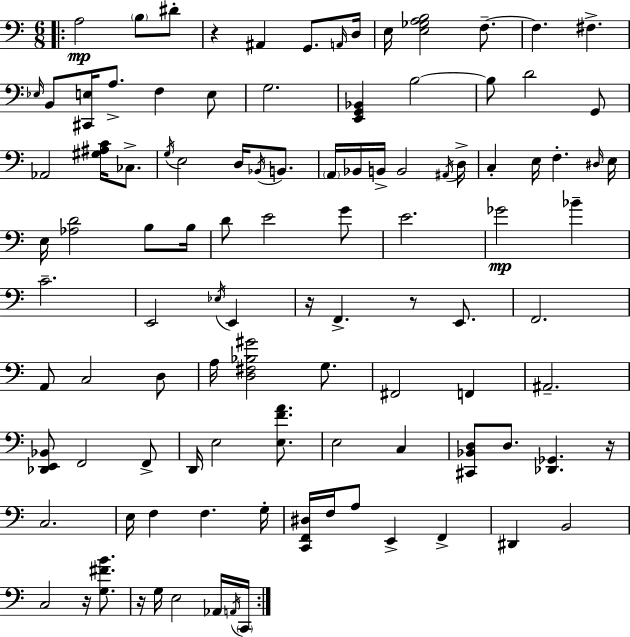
{
  \clef bass
  \numericTimeSignature
  \time 6/8
  \key a \minor
  \repeat volta 2 { \bar ".|:" a2\mp \parenthesize b8 dis'8-. | r4 ais,4 g,8. \grace { a,16 } d16 | e16 <e ges a b>2 f8.--~ | f4. fis4.-> | \break \grace { ees16 } b,8 <cis, e>16 a8.-> f4 e8 | g2. | <e, g, bes,>4 b2~ | b8 d'2 g,8 | \break aes,2 <gis ais c'>16 ces8.-> | \acciaccatura { g16 } e2 d16 \acciaccatura { bes,16 } b,8. | \parenthesize a,16 bes,16 b,16-> b,2 \acciaccatura { ais,16 } d16-> | c4-. e16 f4.-. \grace { dis16 } e16 | \break e16 <aes d'>2 b8 b16 | d'8 e'2 g'8 | e'2. | ges'2\mp bes'4-- | \break c'2.-- | e,2 \acciaccatura { ees16 } e,4 | r16 f,4.-> r8 e,8. | f,2. | \break a,8 c2 d8 | a16 <d fis bes gis'>2 g8. | fis,2 f,4 | ais,2.-- | \break <des, e, bes,>8 f,2 f,8-> | d,16 e2 <e f' a'>8. | e2 c4 | <cis, bes, d>8 d8. <des, ges,>4. r16 | \break c2. | e16 f4 f4. g16-. | <c, f, dis>16 f16 a8 e,4-> f,4-> | dis,4 b,2 | \break c2 r16 <g fis' b'>8. | r16 g16 e2 aes,16 \acciaccatura { a,16 } \parenthesize c,16 | }
}